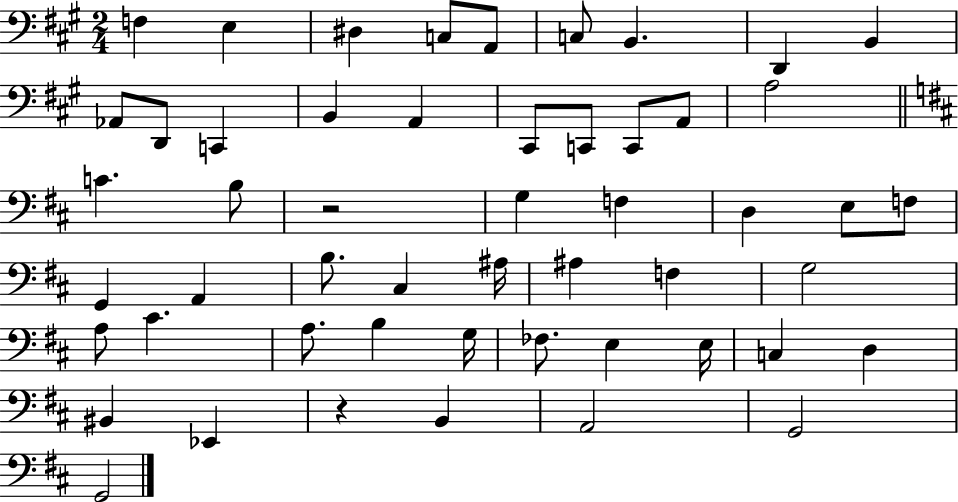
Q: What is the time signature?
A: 2/4